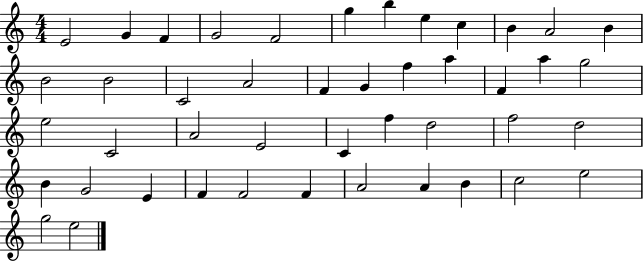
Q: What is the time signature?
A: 4/4